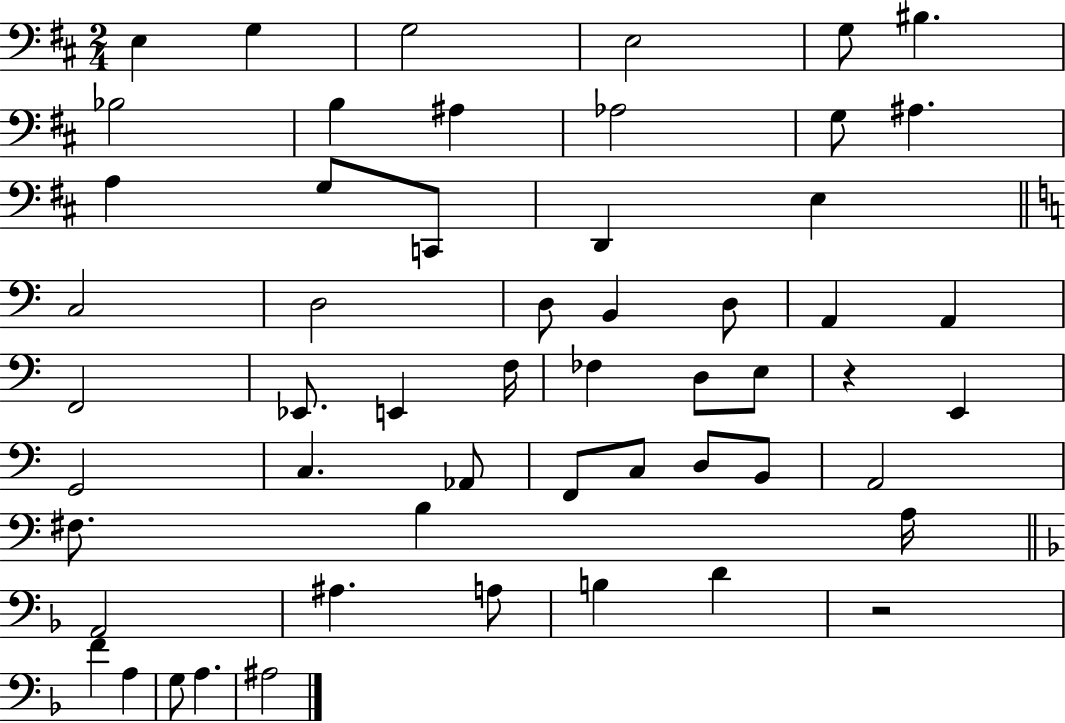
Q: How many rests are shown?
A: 2